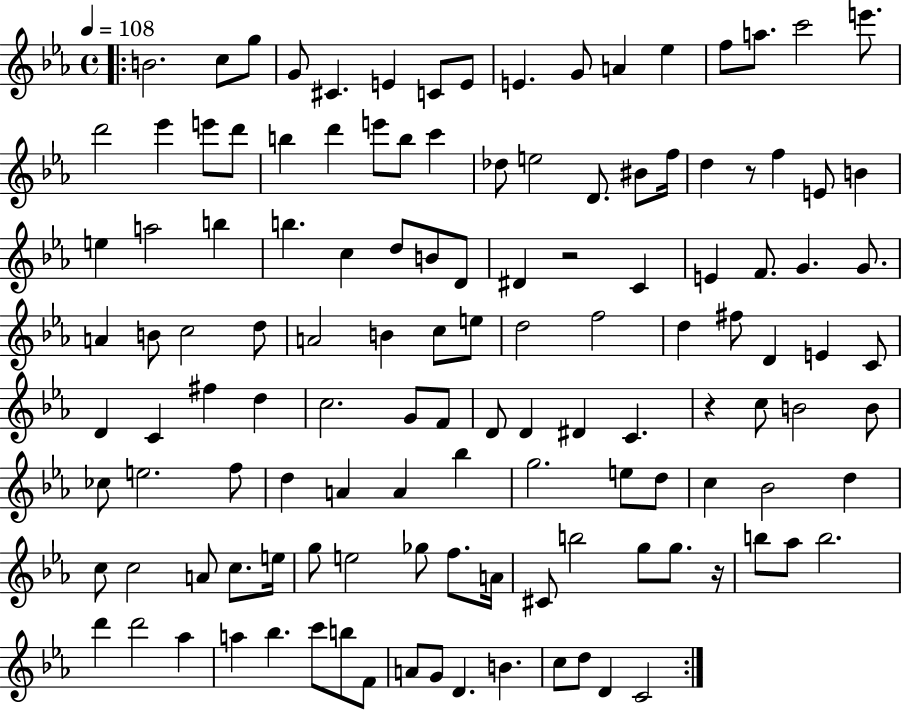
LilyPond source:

{
  \clef treble
  \time 4/4
  \defaultTimeSignature
  \key ees \major
  \tempo 4 = 108
  \repeat volta 2 { \bar ".|:" b'2. c''8 g''8 | g'8 cis'4. e'4 c'8 e'8 | e'4. g'8 a'4 ees''4 | f''8 a''8. c'''2 e'''8. | \break d'''2 ees'''4 e'''8 d'''8 | b''4 d'''4 e'''8 b''8 c'''4 | des''8 e''2 d'8. bis'8 f''16 | d''4 r8 f''4 e'8 b'4 | \break e''4 a''2 b''4 | b''4. c''4 d''8 b'8 d'8 | dis'4 r2 c'4 | e'4 f'8. g'4. g'8. | \break a'4 b'8 c''2 d''8 | a'2 b'4 c''8 e''8 | d''2 f''2 | d''4 fis''8 d'4 e'4 c'8 | \break d'4 c'4 fis''4 d''4 | c''2. g'8 f'8 | d'8 d'4 dis'4 c'4. | r4 c''8 b'2 b'8 | \break ces''8 e''2. f''8 | d''4 a'4 a'4 bes''4 | g''2. e''8 d''8 | c''4 bes'2 d''4 | \break c''8 c''2 a'8 c''8. e''16 | g''8 e''2 ges''8 f''8. a'16 | cis'8 b''2 g''8 g''8. r16 | b''8 aes''8 b''2. | \break d'''4 d'''2 aes''4 | a''4 bes''4. c'''8 b''8 f'8 | a'8 g'8 d'4. b'4. | c''8 d''8 d'4 c'2 | \break }
}